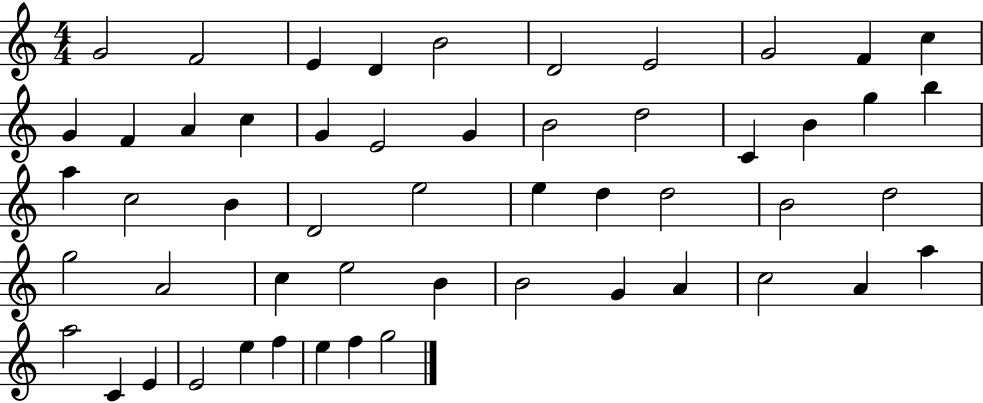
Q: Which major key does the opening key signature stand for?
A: C major